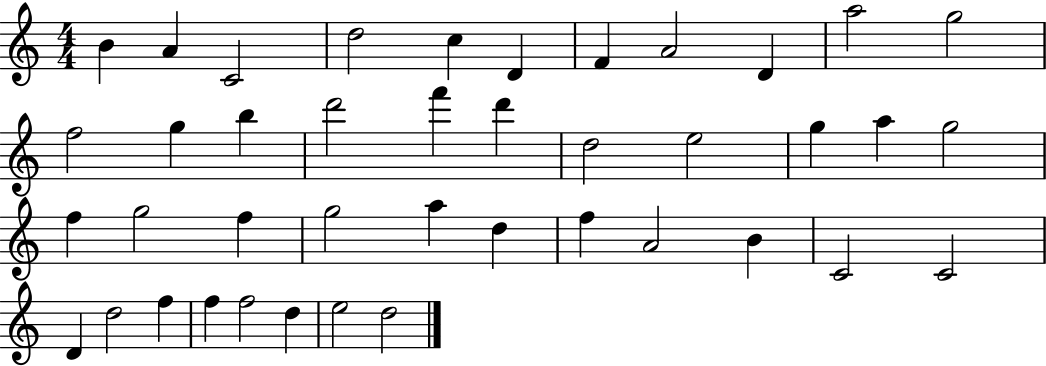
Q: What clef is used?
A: treble